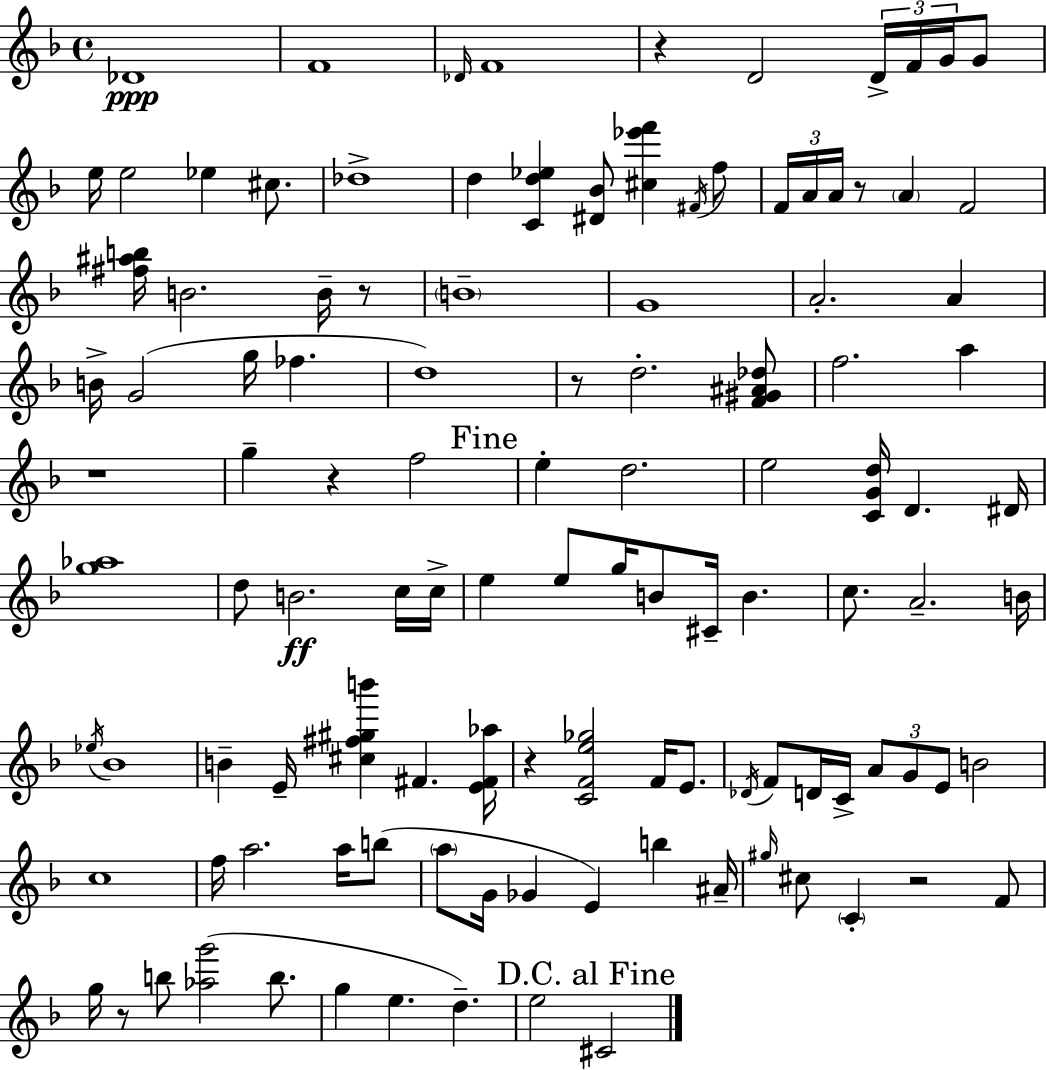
Db4/w F4/w {Db4/s} F4/w R/q D4/h 3(D4/s F4/s G4/s) G4/e E5/s E5/h Eb5/q C#5/e. Db5/w D5/q [C4,D5,Eb5]/q [D#4,Bb4]/e [C#5,Eb6,F6]/q {F#4/s} F5/e 3(F4/s A4/s A4/s) R/e A4/q F4/h [F#5,A#5,B5]/s B4/h. B4/s R/e B4/w G4/w A4/h. A4/q B4/s G4/h G5/s Fb5/q. D5/w R/e D5/h. [F4,G#4,A#4,Db5]/e F5/h. A5/q R/w G5/q R/q F5/h E5/q D5/h. E5/h [C4,G4,D5]/s D4/q. D#4/s [G5,Ab5]/w D5/e B4/h. C5/s C5/s E5/q E5/e G5/s B4/e C#4/s B4/q. C5/e. A4/h. B4/s {Eb5/s} Bb4/w B4/q E4/s [C#5,F#5,G#5,B6]/q F#4/q. [E4,F#4,Ab5]/s R/q [C4,F4,E5,Gb5]/h F4/s E4/e. {Db4/s} F4/e D4/s C4/s 3(A4/e G4/e E4/e) B4/h C5/w F5/s A5/h. A5/s B5/e A5/e G4/s Gb4/q E4/q B5/q A#4/s {G#5/s} C#5/e C4/q R/h F4/e G5/s R/e B5/e [Ab5,G6]/h B5/e. G5/q E5/q. D5/q. E5/h C#4/h